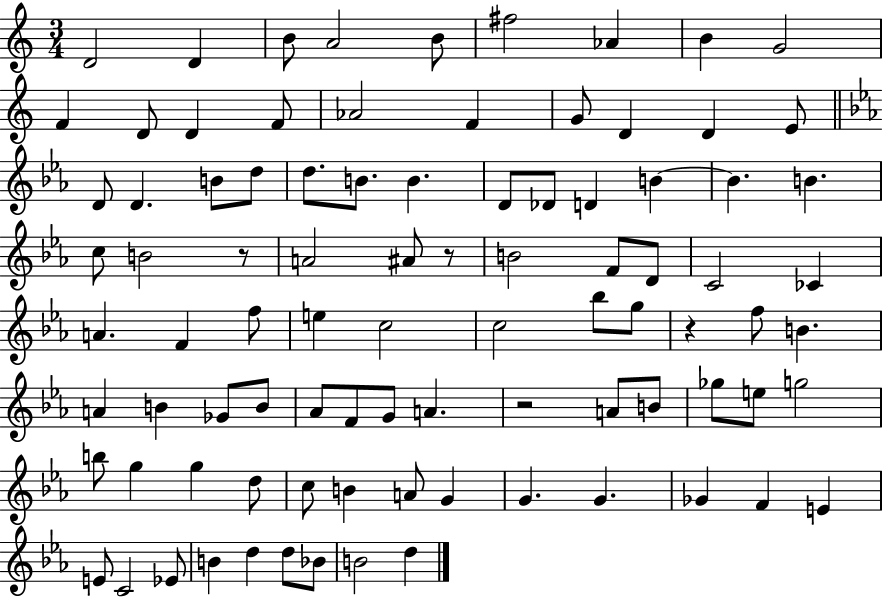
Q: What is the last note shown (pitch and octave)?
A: D5